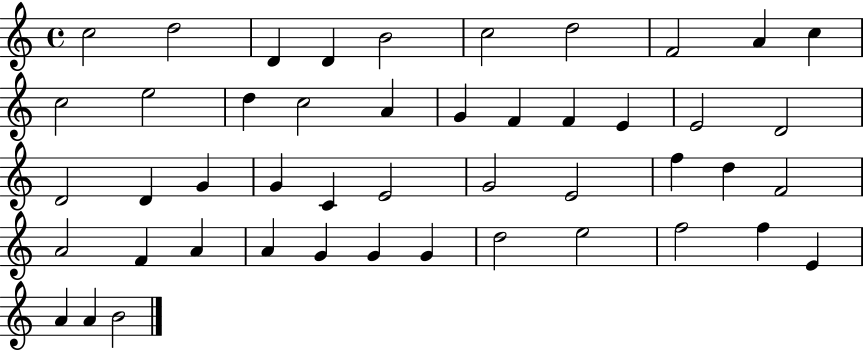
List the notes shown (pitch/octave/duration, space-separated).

C5/h D5/h D4/q D4/q B4/h C5/h D5/h F4/h A4/q C5/q C5/h E5/h D5/q C5/h A4/q G4/q F4/q F4/q E4/q E4/h D4/h D4/h D4/q G4/q G4/q C4/q E4/h G4/h E4/h F5/q D5/q F4/h A4/h F4/q A4/q A4/q G4/q G4/q G4/q D5/h E5/h F5/h F5/q E4/q A4/q A4/q B4/h